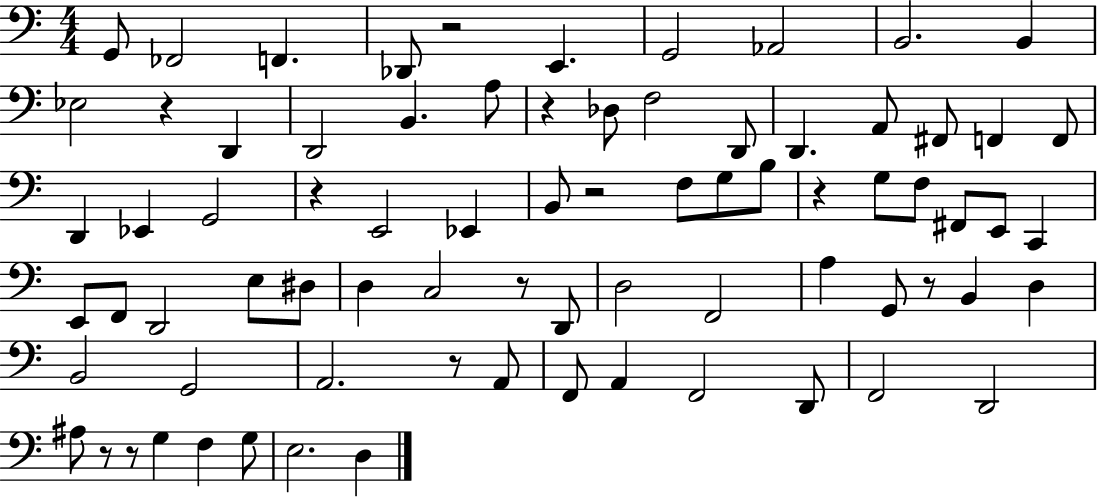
G2/e Fb2/h F2/q. Db2/e R/h E2/q. G2/h Ab2/h B2/h. B2/q Eb3/h R/q D2/q D2/h B2/q. A3/e R/q Db3/e F3/h D2/e D2/q. A2/e F#2/e F2/q F2/e D2/q Eb2/q G2/h R/q E2/h Eb2/q B2/e R/h F3/e G3/e B3/e R/q G3/e F3/e F#2/e E2/e C2/q E2/e F2/e D2/h E3/e D#3/e D3/q C3/h R/e D2/e D3/h F2/h A3/q G2/e R/e B2/q D3/q B2/h G2/h A2/h. R/e A2/e F2/e A2/q F2/h D2/e F2/h D2/h A#3/e R/e R/e G3/q F3/q G3/e E3/h. D3/q